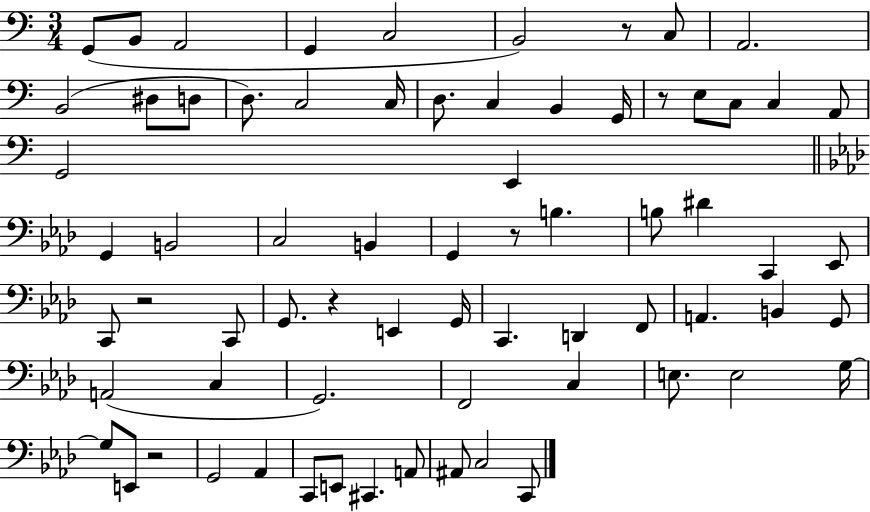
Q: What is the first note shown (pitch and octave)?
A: G2